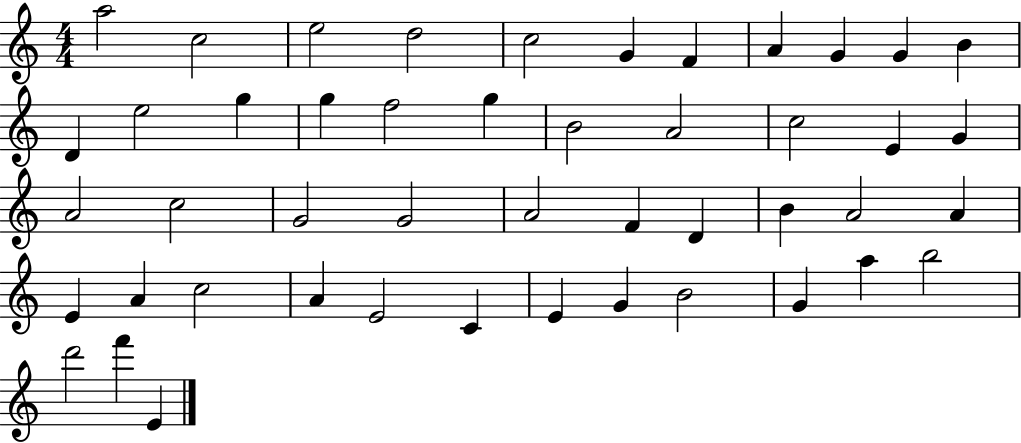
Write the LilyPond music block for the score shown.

{
  \clef treble
  \numericTimeSignature
  \time 4/4
  \key c \major
  a''2 c''2 | e''2 d''2 | c''2 g'4 f'4 | a'4 g'4 g'4 b'4 | \break d'4 e''2 g''4 | g''4 f''2 g''4 | b'2 a'2 | c''2 e'4 g'4 | \break a'2 c''2 | g'2 g'2 | a'2 f'4 d'4 | b'4 a'2 a'4 | \break e'4 a'4 c''2 | a'4 e'2 c'4 | e'4 g'4 b'2 | g'4 a''4 b''2 | \break d'''2 f'''4 e'4 | \bar "|."
}